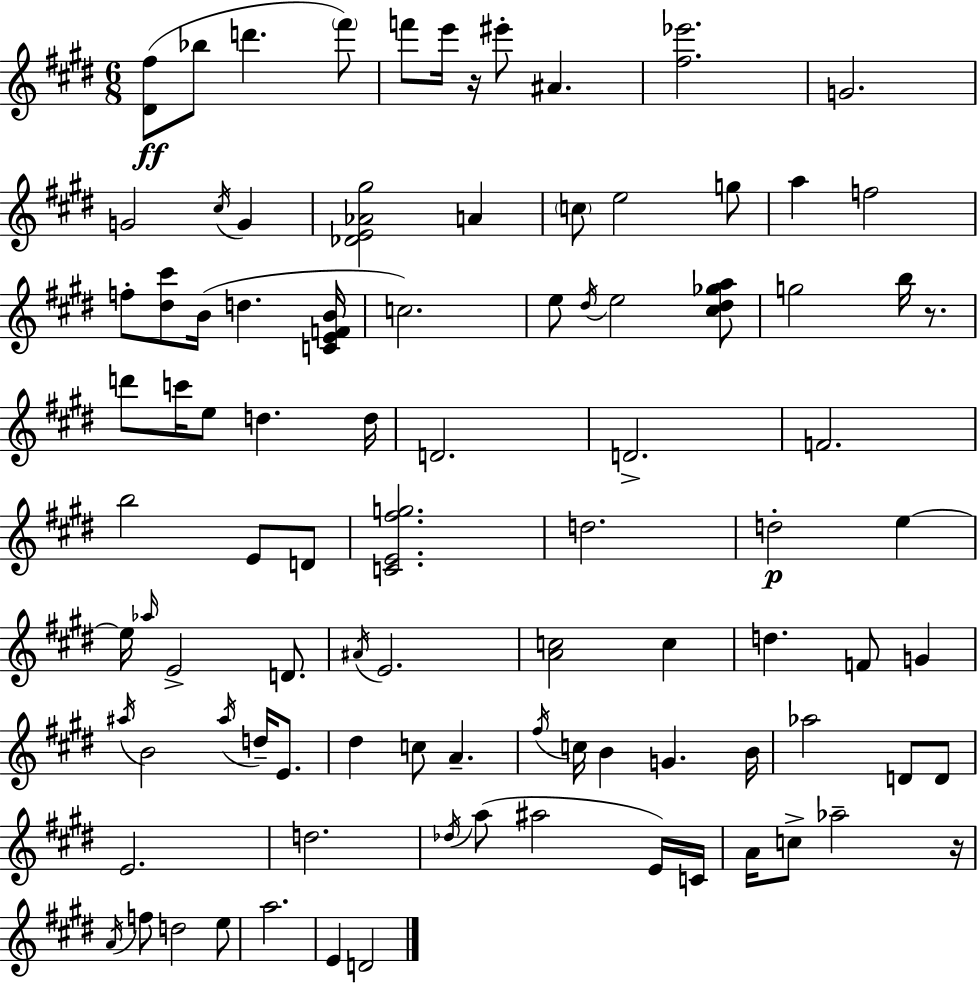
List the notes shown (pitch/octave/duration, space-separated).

[D#4,F#5]/e Bb5/e D6/q. F#6/e F6/e E6/s R/s E#6/e A#4/q. [F#5,Eb6]/h. G4/h. G4/h {C#5/s} G4/q [Db4,E4,Ab4,G#5]/h A4/q C5/e E5/h G5/e A5/q F5/h F5/e [D#5,C#6]/e B4/s D5/q. [C4,E4,F4,B4]/s C5/h. E5/e {D#5/s} E5/h [C#5,D#5,Gb5,A5]/e G5/h B5/s R/e. D6/e C6/s E5/e D5/q. D5/s D4/h. D4/h. F4/h. B5/h E4/e D4/e [C4,E4,F#5,G5]/h. D5/h. D5/h E5/q E5/s {Ab5/s} E4/h D4/e. {A#4/s} E4/h. [A4,C5]/h C5/q D5/q. F4/e G4/q {A#5/s} B4/h {A#5/s} D5/s E4/e. D#5/q C5/e A4/q. {F#5/s} C5/s B4/q G4/q. B4/s Ab5/h D4/e D4/e E4/h. D5/h. {Db5/s} A5/e A#5/h E4/s C4/s A4/s C5/e Ab5/h R/s {A4/s} F5/e D5/h E5/e A5/h. E4/q D4/h